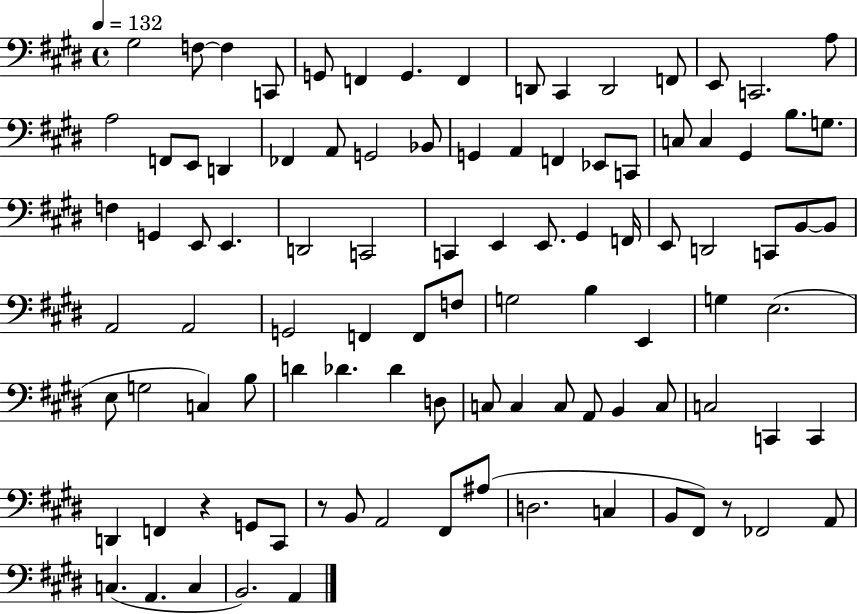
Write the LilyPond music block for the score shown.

{
  \clef bass
  \time 4/4
  \defaultTimeSignature
  \key e \major
  \tempo 4 = 132
  gis2 f8~ f4 c,8 | g,8 f,4 g,4. f,4 | d,8 cis,4 d,2 f,8 | e,8 c,2. a8 | \break a2 f,8 e,8 d,4 | fes,4 a,8 g,2 bes,8 | g,4 a,4 f,4 ees,8 c,8 | c8 c4 gis,4 b8. g8. | \break f4 g,4 e,8 e,4. | d,2 c,2 | c,4 e,4 e,8. gis,4 f,16 | e,8 d,2 c,8 b,8~ b,8 | \break a,2 a,2 | g,2 f,4 f,8 f8 | g2 b4 e,4 | g4 e2.( | \break e8 g2 c4) b8 | d'4 des'4. des'4 d8 | c8 c4 c8 a,8 b,4 c8 | c2 c,4 c,4 | \break d,4 f,4 r4 g,8 cis,8 | r8 b,8 a,2 fis,8 ais8( | d2. c4 | b,8 fis,8) r8 fes,2 a,8 | \break c4.( a,4. c4 | b,2.) a,4 | \bar "|."
}